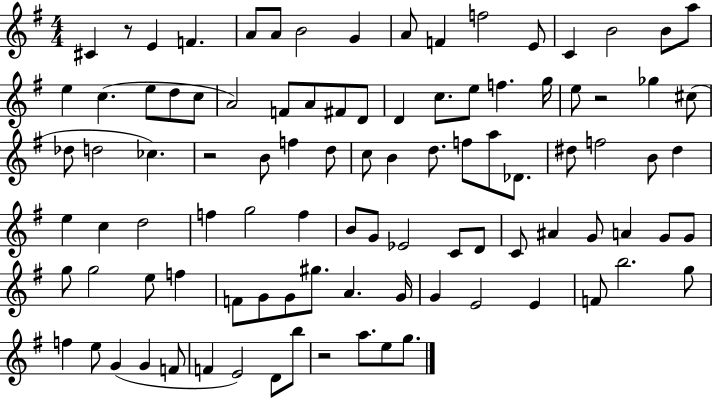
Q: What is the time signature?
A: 4/4